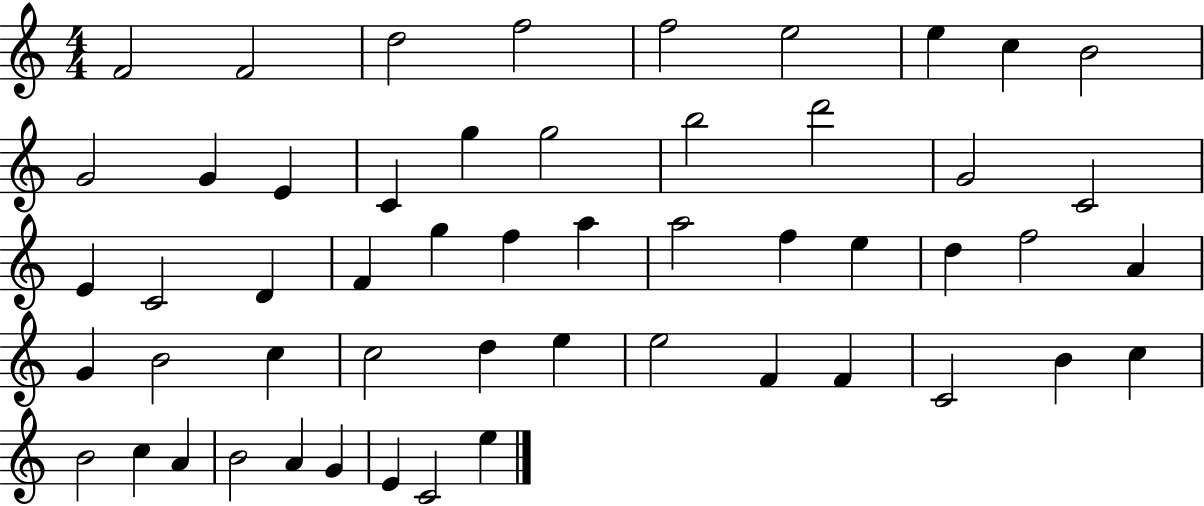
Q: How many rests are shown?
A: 0